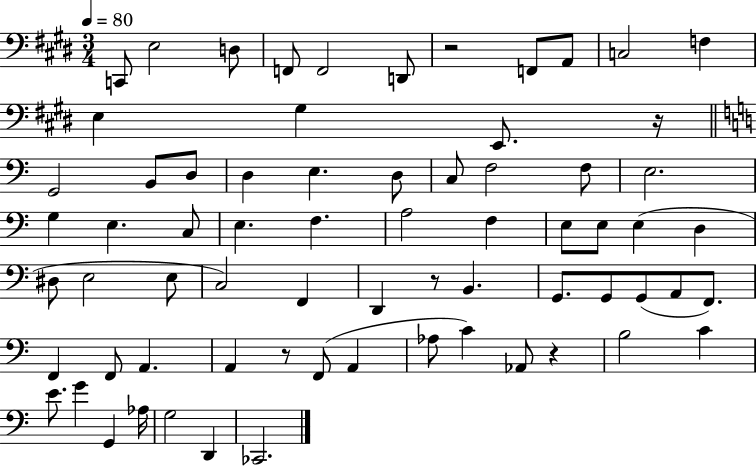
C2/e E3/h D3/e F2/e F2/h D2/e R/h F2/e A2/e C3/h F3/q E3/q G#3/q E2/e. R/s G2/h B2/e D3/e D3/q E3/q. D3/e C3/e F3/h F3/e E3/h. G3/q E3/q. C3/e E3/q. F3/q. A3/h F3/q E3/e E3/e E3/q D3/q D#3/e E3/h E3/e C3/h F2/q D2/q R/e B2/q. G2/e. G2/e G2/e A2/e F2/e. F2/q F2/e A2/q. A2/q R/e F2/e A2/q Ab3/e C4/q Ab2/e R/q B3/h C4/q E4/e. G4/q G2/q Ab3/s G3/h D2/q Cb2/h.